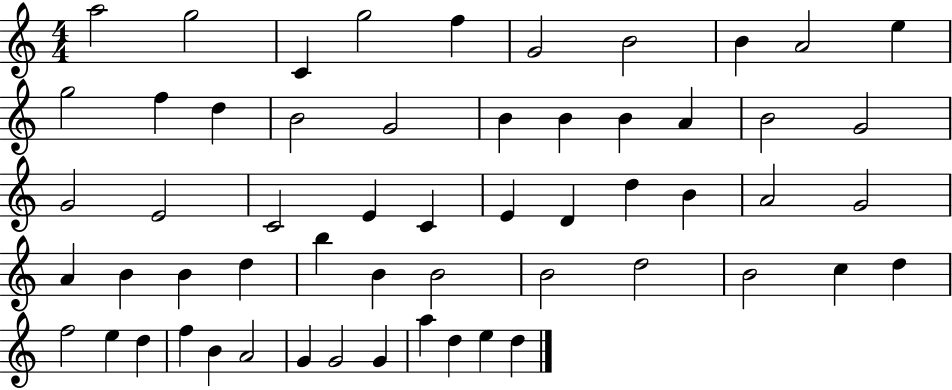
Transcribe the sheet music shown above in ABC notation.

X:1
T:
M:4/4
L:1/8
K:C
a4 g4 | C2 g4 f2 | G4 B4 | B2 A4 e2 |
g4 f2 d2 | B4 G4 | B2 B2 B2 A2 | B4 G4 |
G4 E4 | C4 E2 C2 | E2 D2 d2 B2 | A4 G4 |
A2 B2 B2 d2 | b2 B2 B4 | B4 d4 | B4 c2 d2 |
f4 e2 d2 | f2 B2 A4 | G2 G4 G2 | a2 d2 e2 d2 |]